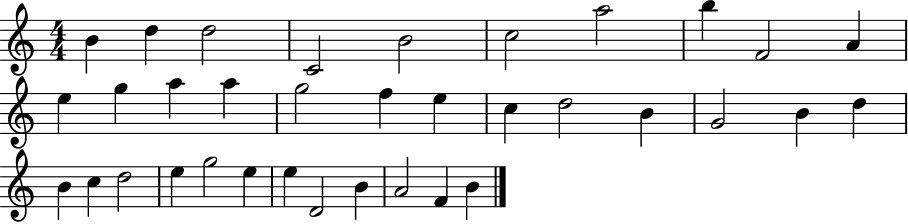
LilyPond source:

{
  \clef treble
  \numericTimeSignature
  \time 4/4
  \key c \major
  b'4 d''4 d''2 | c'2 b'2 | c''2 a''2 | b''4 f'2 a'4 | \break e''4 g''4 a''4 a''4 | g''2 f''4 e''4 | c''4 d''2 b'4 | g'2 b'4 d''4 | \break b'4 c''4 d''2 | e''4 g''2 e''4 | e''4 d'2 b'4 | a'2 f'4 b'4 | \break \bar "|."
}